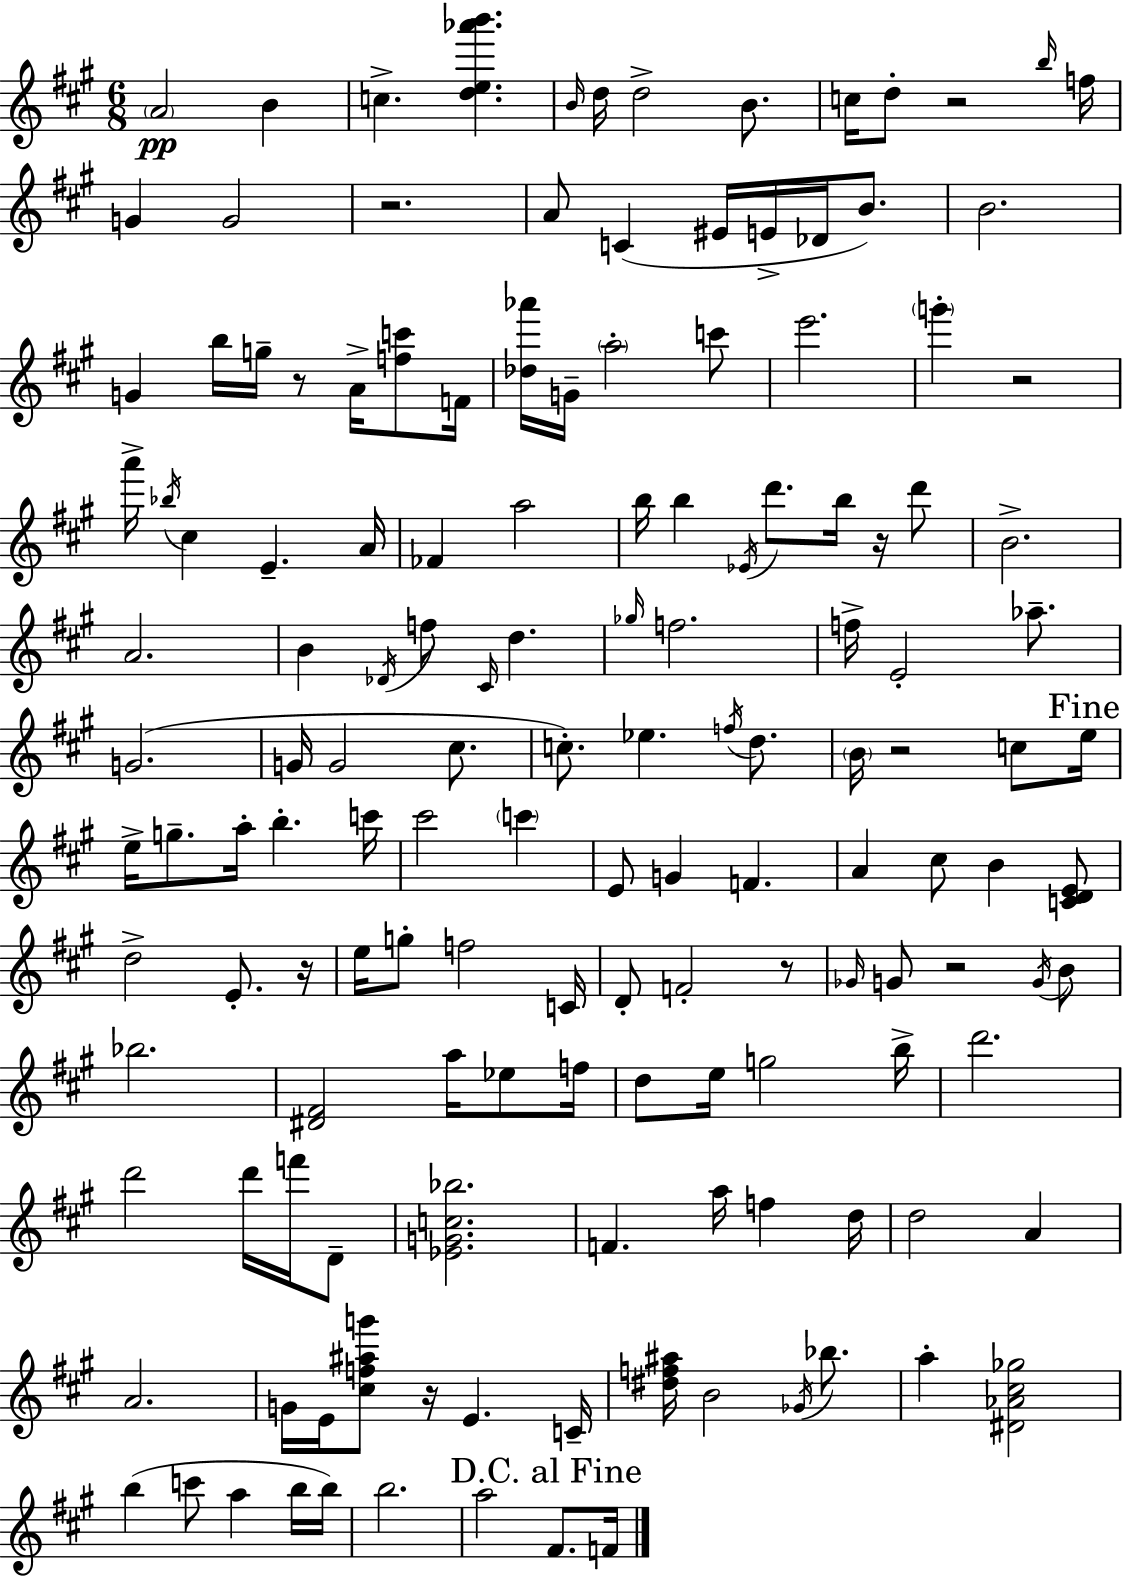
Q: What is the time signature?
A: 6/8